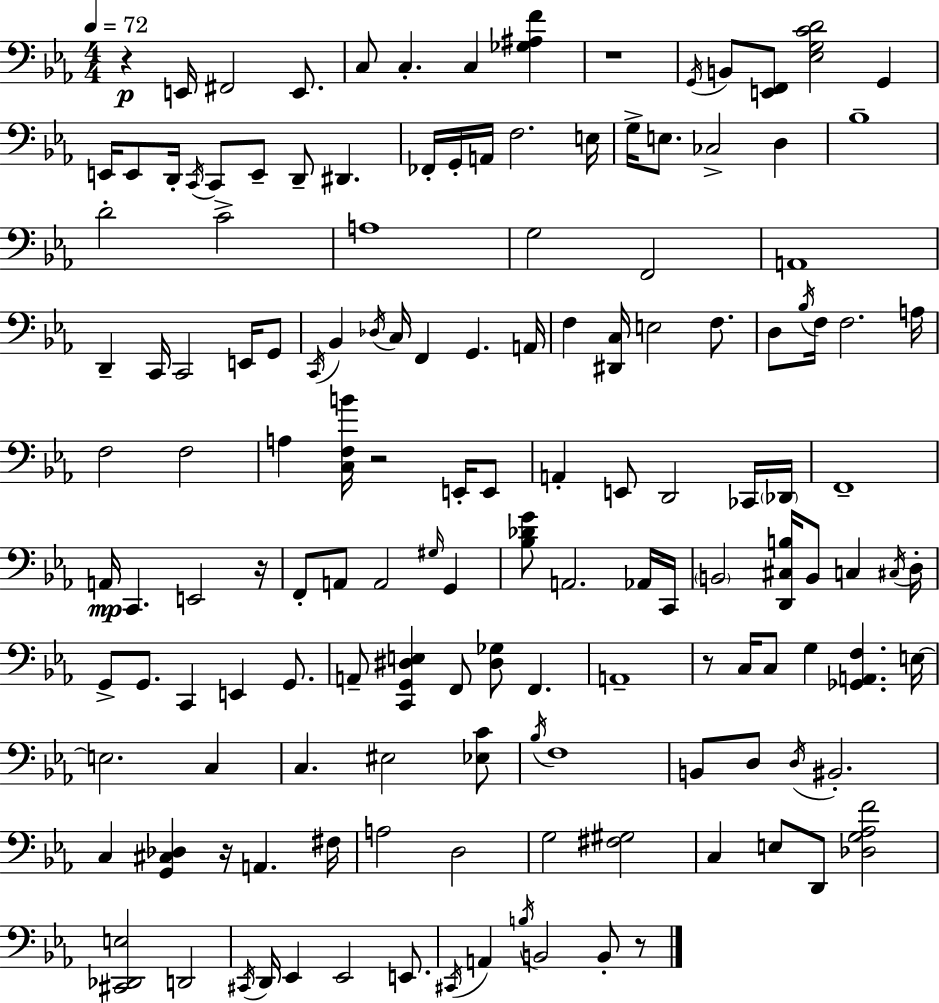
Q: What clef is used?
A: bass